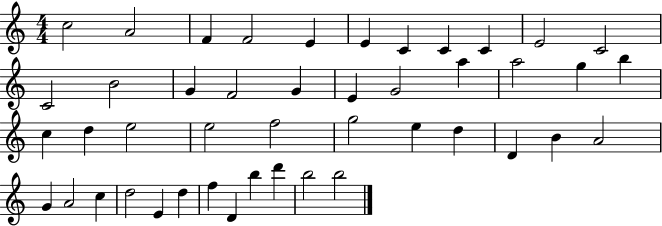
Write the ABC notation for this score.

X:1
T:
M:4/4
L:1/8
K:C
c4 A4 | F2 F4 E2 | E2 C2 C2 C2 | E4 C4 |
C4 B4 | G2 F4 G2 | E2 G4 a2 | a4 g2 b2 |
c2 d2 e4 | e4 f4 | g4 e2 d2 | D2 B2 A4 |
G2 A4 c2 | d4 E2 d2 | f2 D2 b2 d'2 | b4 b4 |]